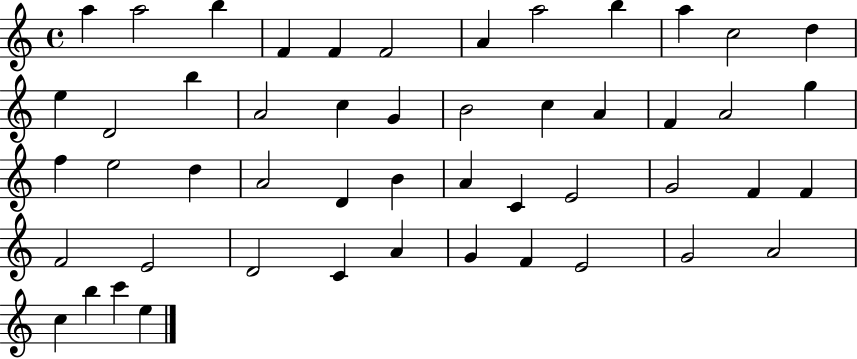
{
  \clef treble
  \time 4/4
  \defaultTimeSignature
  \key c \major
  a''4 a''2 b''4 | f'4 f'4 f'2 | a'4 a''2 b''4 | a''4 c''2 d''4 | \break e''4 d'2 b''4 | a'2 c''4 g'4 | b'2 c''4 a'4 | f'4 a'2 g''4 | \break f''4 e''2 d''4 | a'2 d'4 b'4 | a'4 c'4 e'2 | g'2 f'4 f'4 | \break f'2 e'2 | d'2 c'4 a'4 | g'4 f'4 e'2 | g'2 a'2 | \break c''4 b''4 c'''4 e''4 | \bar "|."
}